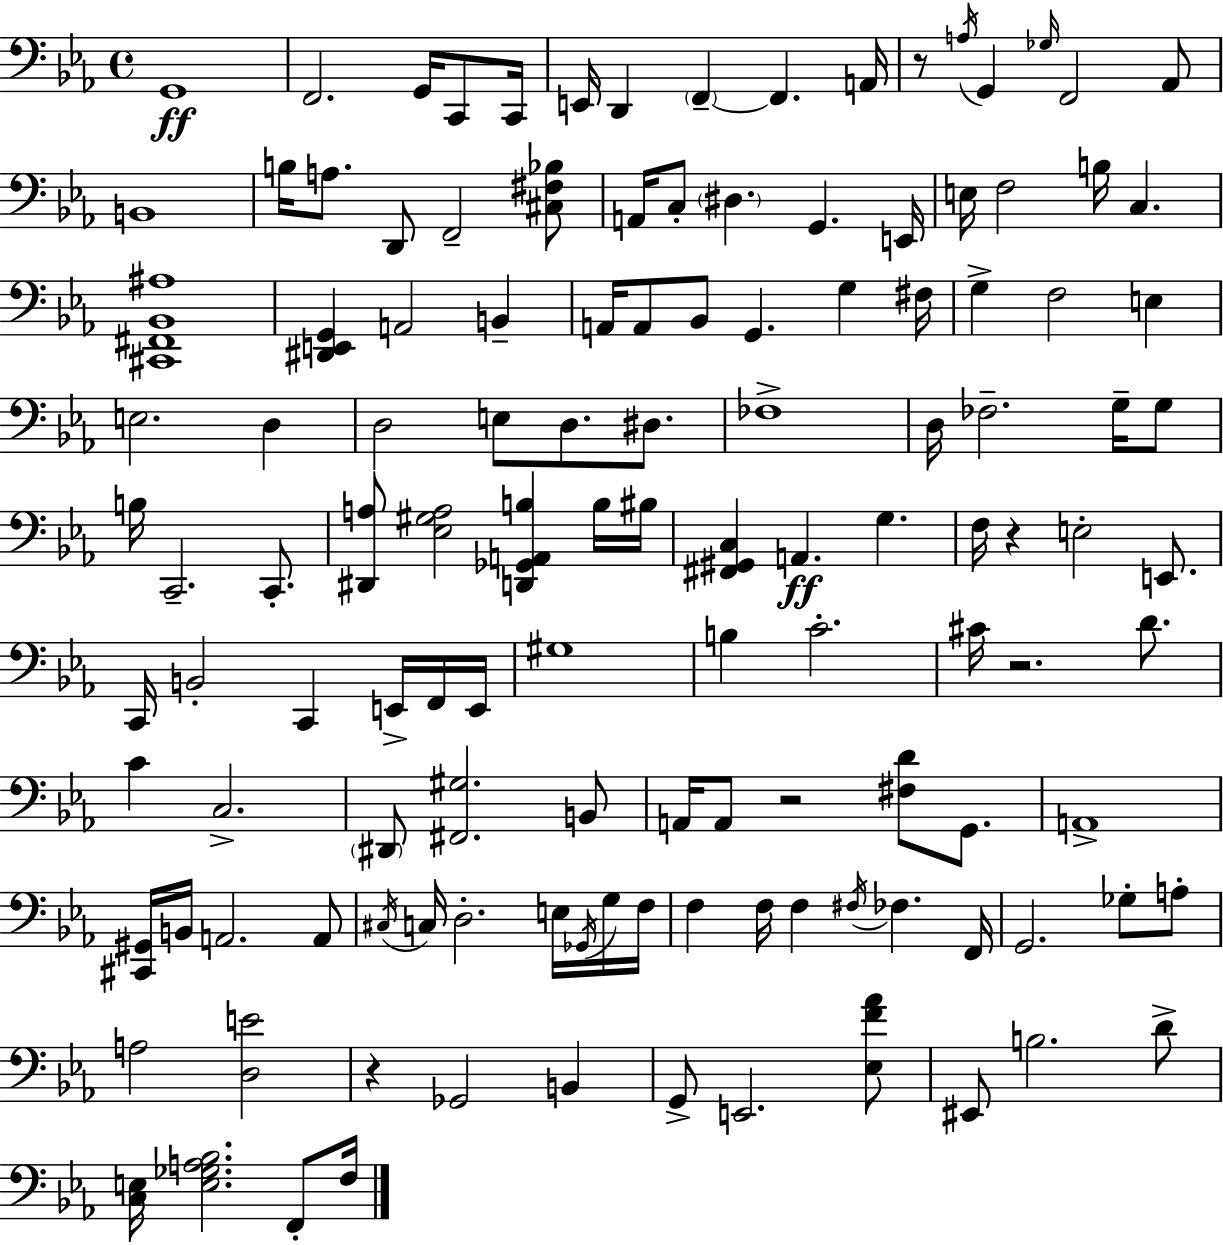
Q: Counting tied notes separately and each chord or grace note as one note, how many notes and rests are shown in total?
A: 128